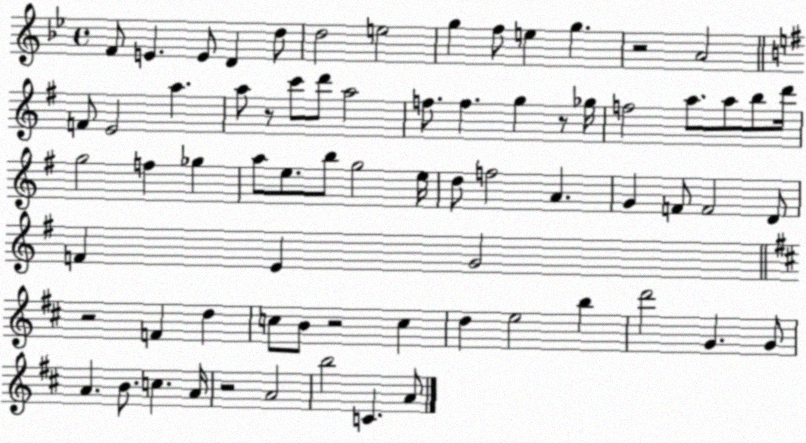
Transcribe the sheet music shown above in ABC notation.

X:1
T:
M:C
L:1/8
K:Bb
F =E3 =E D2 d | d4 =e4 | g2 f =e2 g3 | z4 A4 ||
K:G
=F E4 a3 | a z c' d' a4 | =f3/2 =f3 g2 z _g/2 | =f4 a3/2 a b d'/2 |
g4 =f2 _g2 | a e3/2 b g4 e/2 | d =f4 A3 | G2 =F =F4 D |
=F2 E2 G4 ||
K:Bm
z4 =F2 d2 | =c B z4 =c2 | d2 e4 b2 | d'4 G3 G |
A3 B3/2 =c3 A/2 | z4 A4 | b4 =C3 A |]